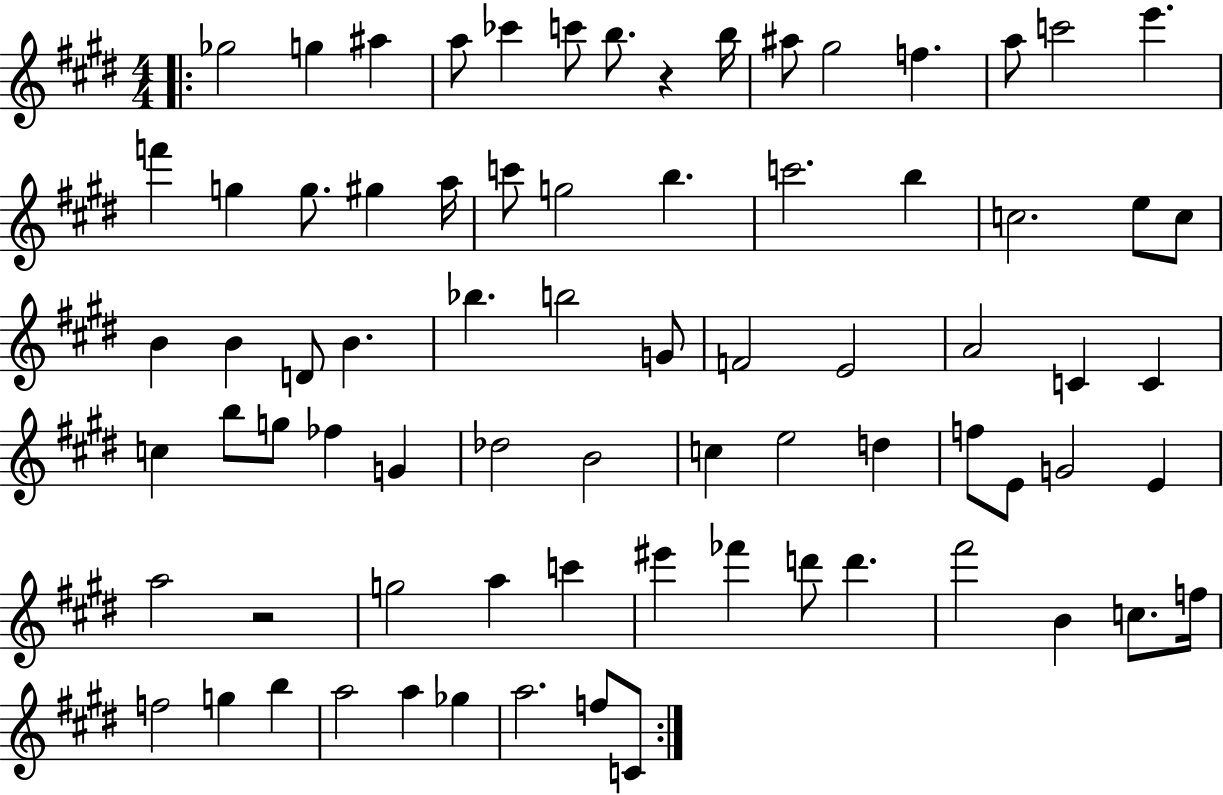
X:1
T:
M:4/4
L:1/8
K:E
|: _g4 =g2 ^a2 | a _c'2 =c' b3/2 z2 b/2 | ^a g4 =f3 | a =c'4 e'3 |
=f'2 =g2 =g3/2 ^g2 a/2 | =c' =g4 b3 | =c'6 b2 | =c6 e =c |
B2 B2 =D B3 | _b3 =b4 =G | =F4 E4 | A4 =C2 =C2 |
=c2 b =g _f2 =G2 | _d4 B4 | =c2 e4 =d2 | =f E =G4 E2 |
a4 z4 | =g4 a2 =c'2 | ^e'2 _f'2 =d' =d'3 | f'4 B2 =c3/2 =f/2 |
=f4 =g2 b2 | a4 a2 _g2 | a6 =f =C :|